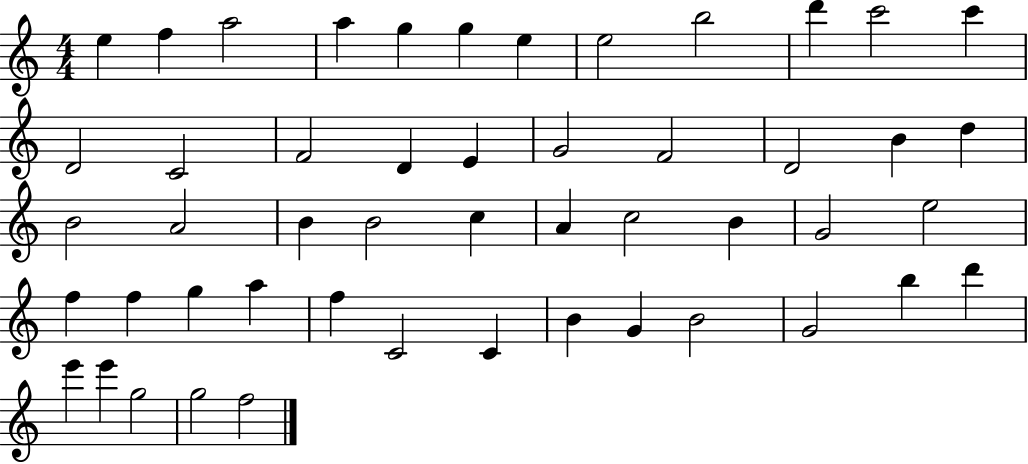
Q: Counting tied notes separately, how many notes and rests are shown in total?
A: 50